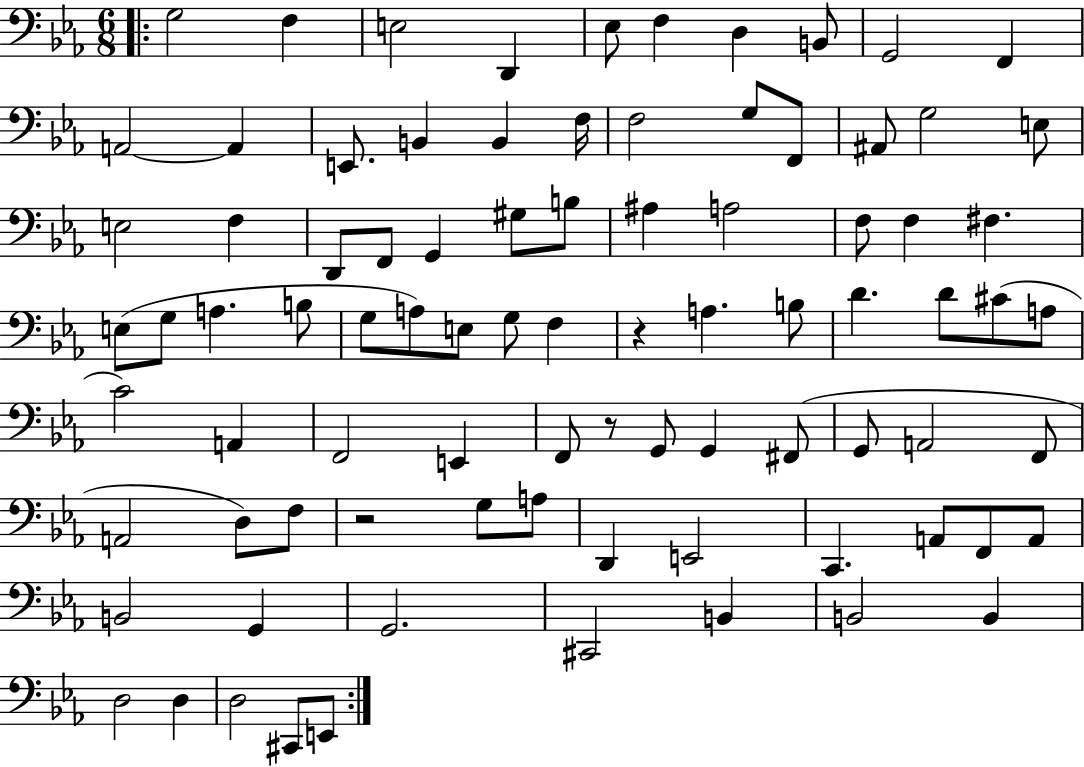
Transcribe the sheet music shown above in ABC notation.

X:1
T:
M:6/8
L:1/8
K:Eb clef=bass
|: G,4 F,2 | =E,4 D,,2 | E, F,2 D,2 =B,, | G,,4 F,,2 |
=A,,4- =A,,2 | =E,,3/2 =B,,2 =B,,2 F,/2 | F,4 G, F,, | ^A,, G,4 =E, |
=E,4 F,2 | D,, F,, G,,2 ^G, =B, | ^A,2 =A,4 | F, F,2 ^F,3 |
(=E, G, =A,3 =B, | G, =A,) =E, G, F,2 | z2 =A,3 =B, | D3 D (^C =A, |
C4) =A,,2 | F,,4 =E,,2 | F,, z G,, G,,2 (^F,, | G,, =A,,4 F,, |
=A,,4 D,) F, | z4 G, =A, | D,,2 =E,,4 | C,,3 =A,, F,, =A,, |
=B,,4 G,,2 | G,,6 | ^C,,4 =B,,2 | =B,,4 =B,,2 |
D,4 D,2 | D,4 ^C,, =E,, :|